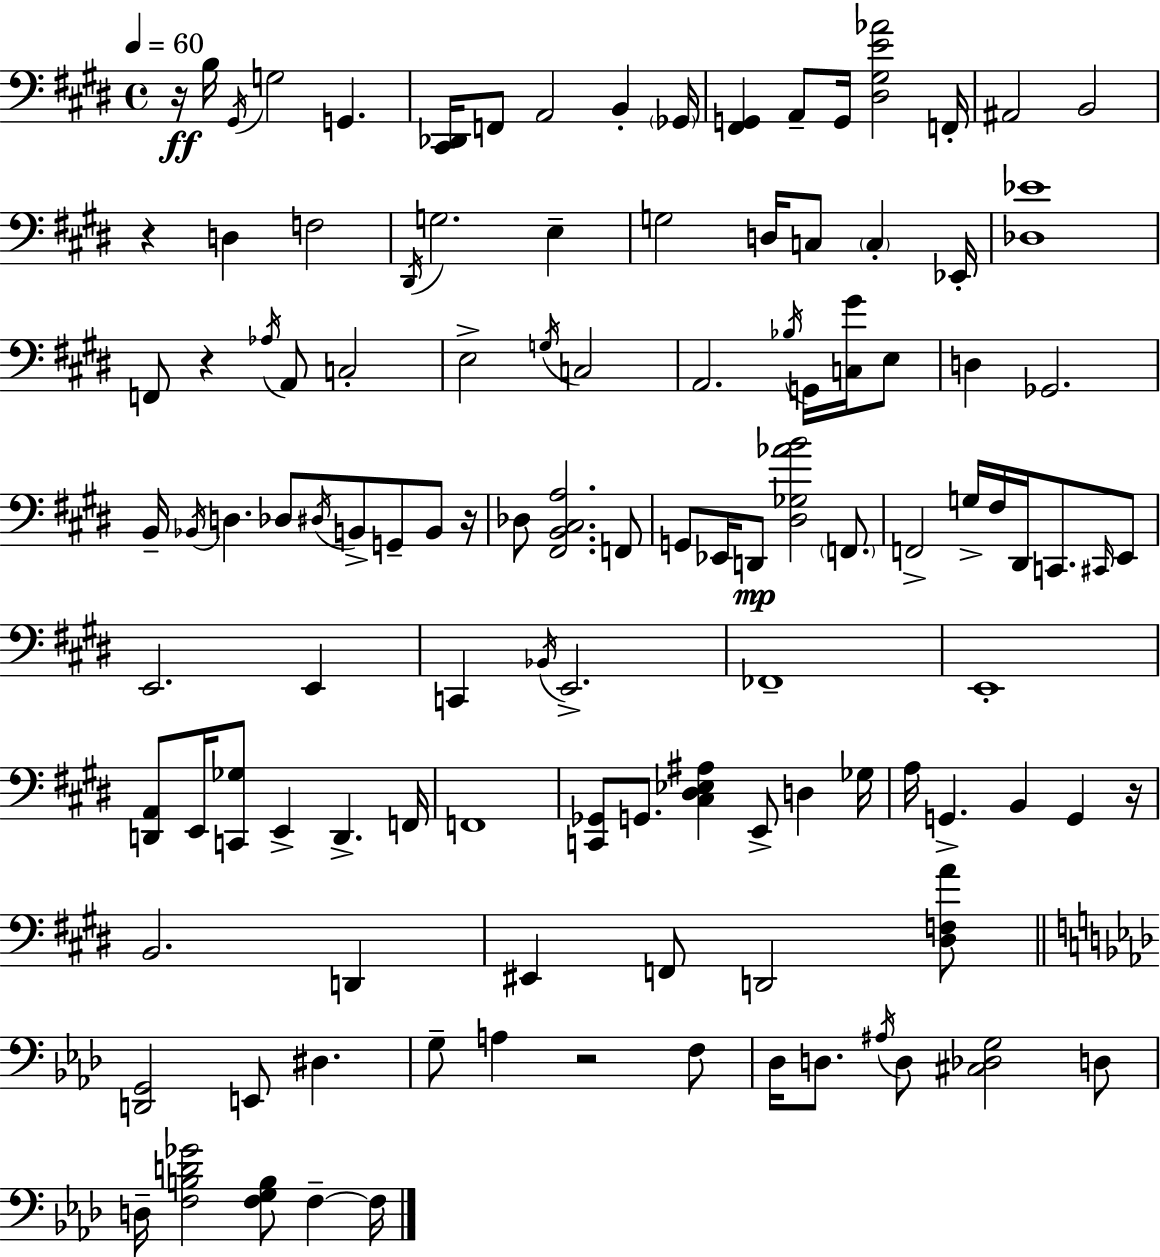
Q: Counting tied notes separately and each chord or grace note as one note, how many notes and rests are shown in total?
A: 117